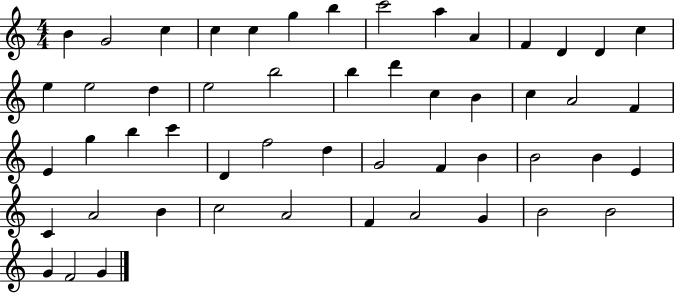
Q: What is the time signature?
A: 4/4